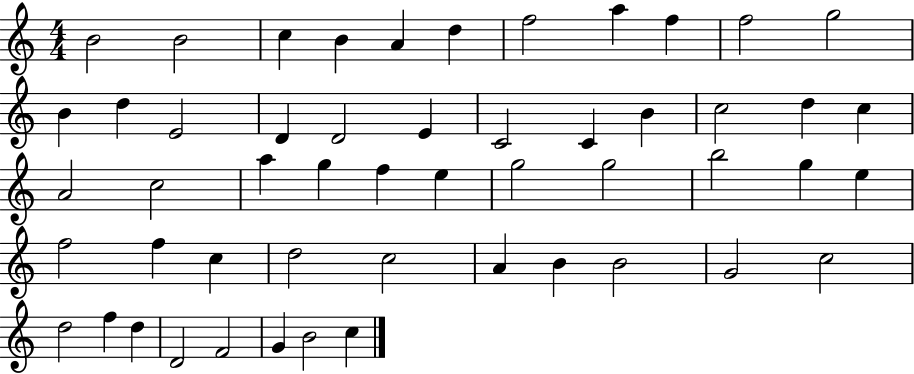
B4/h B4/h C5/q B4/q A4/q D5/q F5/h A5/q F5/q F5/h G5/h B4/q D5/q E4/h D4/q D4/h E4/q C4/h C4/q B4/q C5/h D5/q C5/q A4/h C5/h A5/q G5/q F5/q E5/q G5/h G5/h B5/h G5/q E5/q F5/h F5/q C5/q D5/h C5/h A4/q B4/q B4/h G4/h C5/h D5/h F5/q D5/q D4/h F4/h G4/q B4/h C5/q